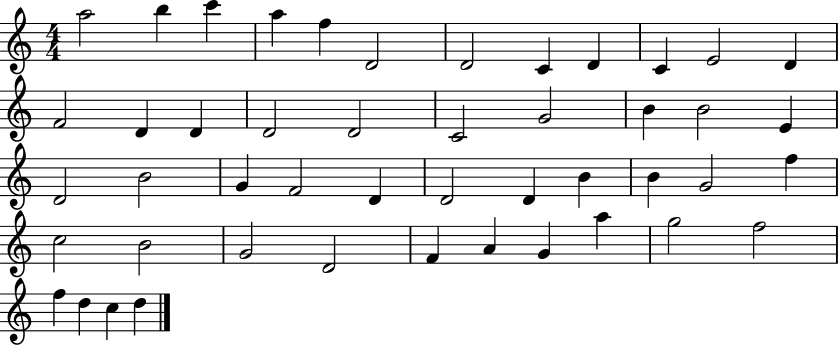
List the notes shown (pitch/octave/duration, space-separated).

A5/h B5/q C6/q A5/q F5/q D4/h D4/h C4/q D4/q C4/q E4/h D4/q F4/h D4/q D4/q D4/h D4/h C4/h G4/h B4/q B4/h E4/q D4/h B4/h G4/q F4/h D4/q D4/h D4/q B4/q B4/q G4/h F5/q C5/h B4/h G4/h D4/h F4/q A4/q G4/q A5/q G5/h F5/h F5/q D5/q C5/q D5/q